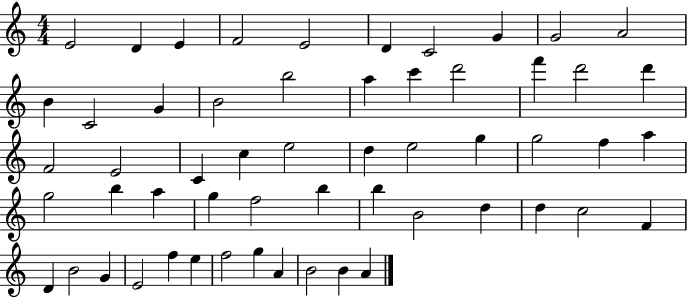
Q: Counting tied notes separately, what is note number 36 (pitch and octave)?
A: G5